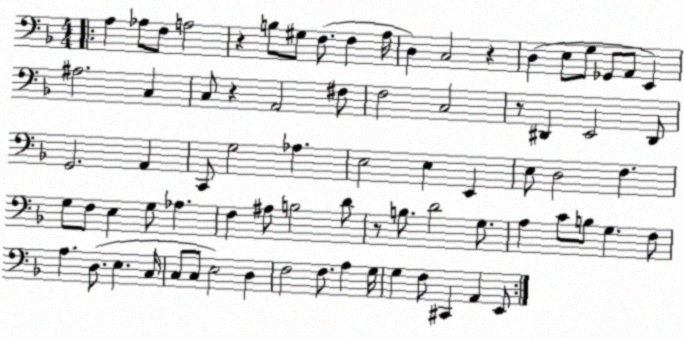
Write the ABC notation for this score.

X:1
T:
M:4/4
L:1/8
K:F clef=bass
|: A,2 _A, F, =A,4 | z2 =B, ^G, (F,3/2 F,2 A,/2 | D,2) C,4 z2 | (D,2 E, G, _G,, A,, E,,2) |
^A,6 C,2 | C, z2 A,,4 ^F, | F,4 C,4 | z ^D,,2 E,,4 ^D,, |
G,,6 A,,2 | C,, G,4 _A,3 | E,4 E,2 E,,2 | E, D,4 F,3 |
G, F, E,2 G, _A,3 | F,2 ^A, =B,4 D | z =B,3/2 D4 G,3/2 | A,2 C =B, G,3 F, |
A,3 (D,3/2 E,3 C,/2 | C, C, E,4) D,2 | F,4 F,3/2 A,2 G,/2 | G,2 F, ^C,,2 A,,2 E,, :|